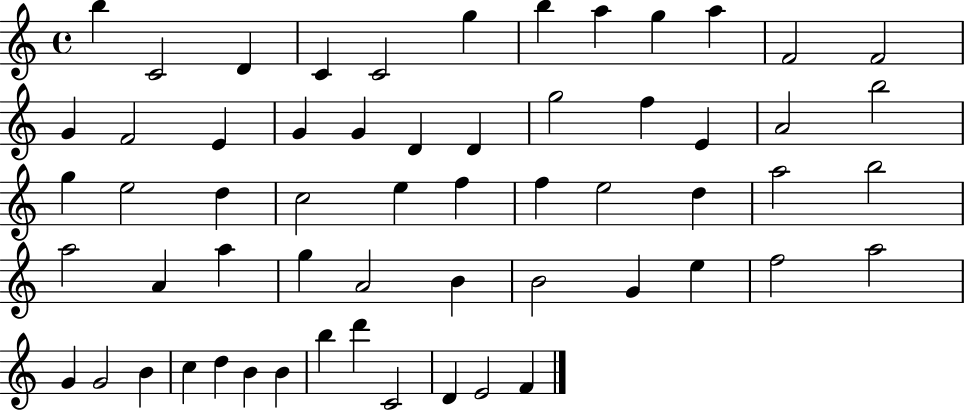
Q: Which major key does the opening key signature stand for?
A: C major